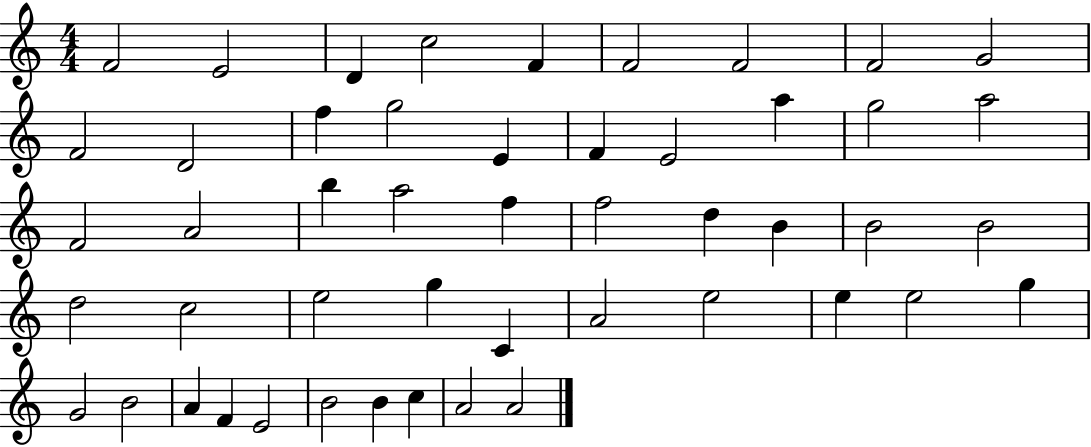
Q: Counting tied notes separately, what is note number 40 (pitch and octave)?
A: G4